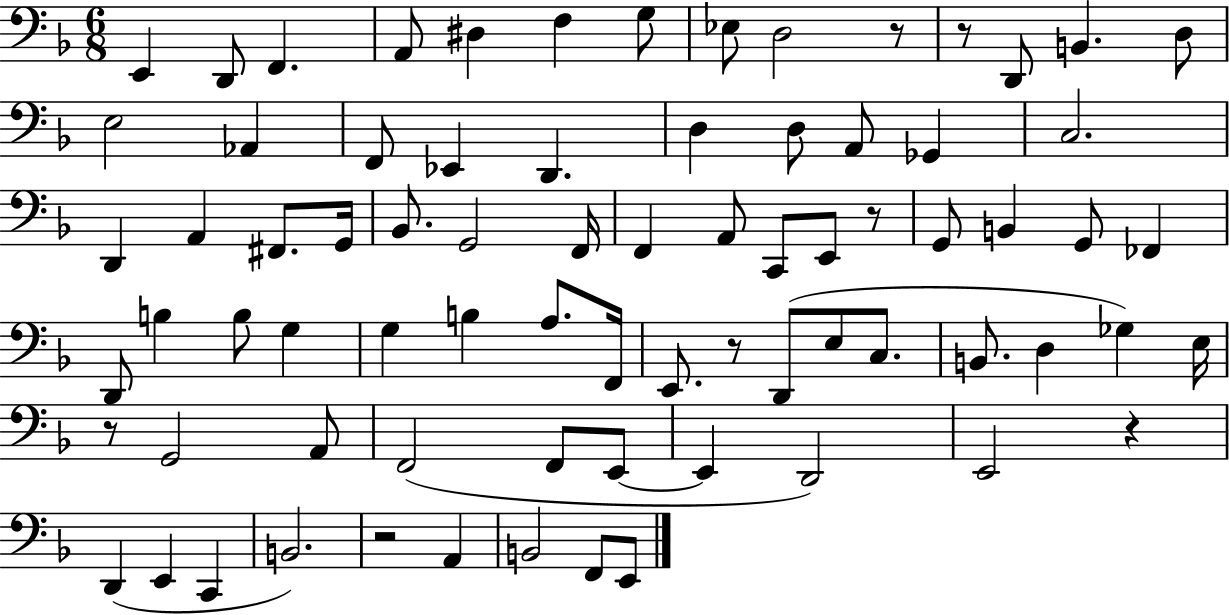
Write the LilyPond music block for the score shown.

{
  \clef bass
  \numericTimeSignature
  \time 6/8
  \key f \major
  e,4 d,8 f,4. | a,8 dis4 f4 g8 | ees8 d2 r8 | r8 d,8 b,4. d8 | \break e2 aes,4 | f,8 ees,4 d,4. | d4 d8 a,8 ges,4 | c2. | \break d,4 a,4 fis,8. g,16 | bes,8. g,2 f,16 | f,4 a,8 c,8 e,8 r8 | g,8 b,4 g,8 fes,4 | \break d,8 b4 b8 g4 | g4 b4 a8. f,16 | e,8. r8 d,8( e8 c8. | b,8. d4 ges4) e16 | \break r8 g,2 a,8 | f,2( f,8 e,8~ | e,4 d,2) | e,2 r4 | \break d,4( e,4 c,4 | b,2.) | r2 a,4 | b,2 f,8 e,8 | \break \bar "|."
}